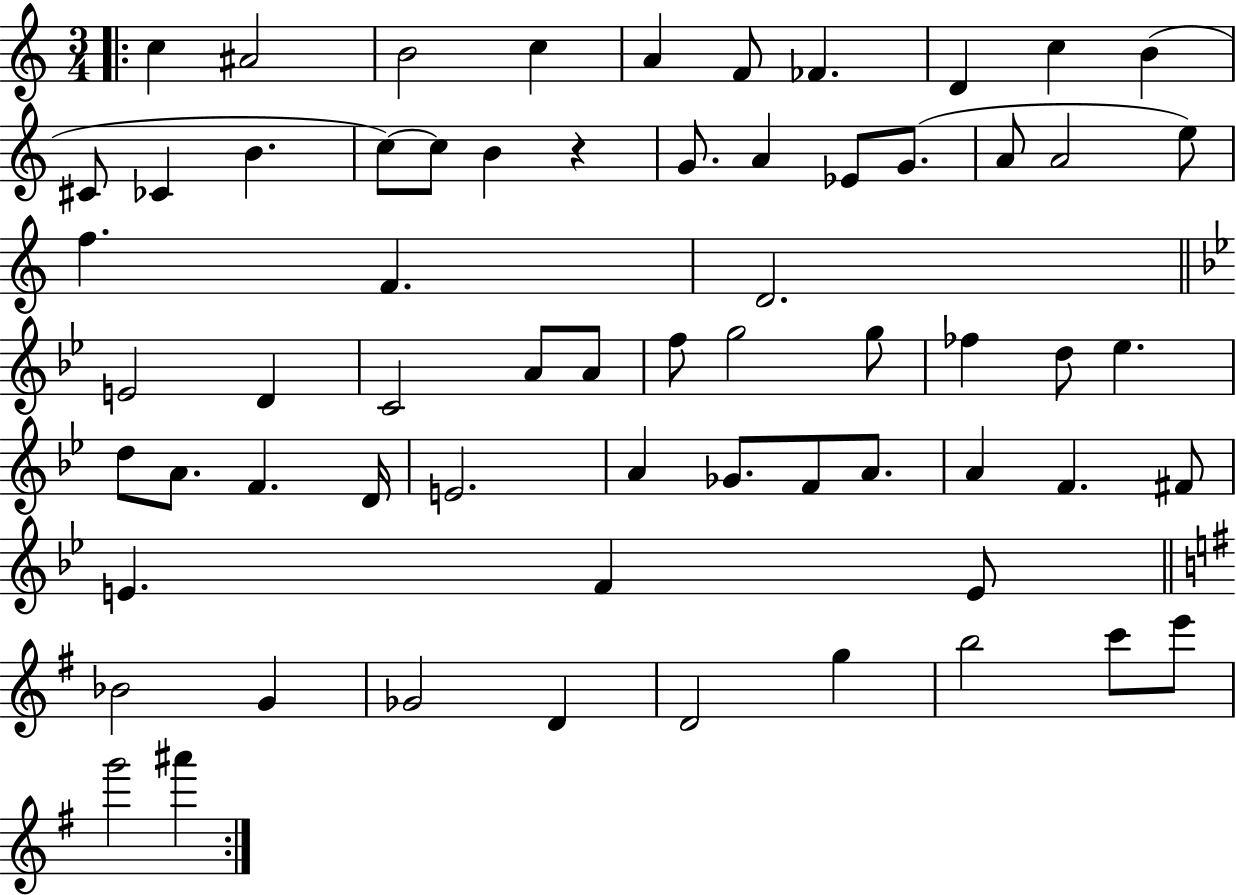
X:1
T:
M:3/4
L:1/8
K:C
|: c2 ^A4 | B4 c2 | A2 F _F3 | D2 c2 (B2 |
^C _C2 B3 | c-) c B2 z2 | G3/2 A2 _E (G3/2 | A A4 e) |
f3 F3 | D6 ||
K:Bb
=E4 D2 | C4 A A | f g4 g | _f2 d e3 |
d A3/2 F3 D/2 | =E6 | A2 _G3/2 F A3/2 | A2 F3 ^F |
=E3 F2 =E ||
K:Em
_B4 G2 | _G4 D2 | D4 g2 | b4 c' e' |
g'4 ^a'2 :|